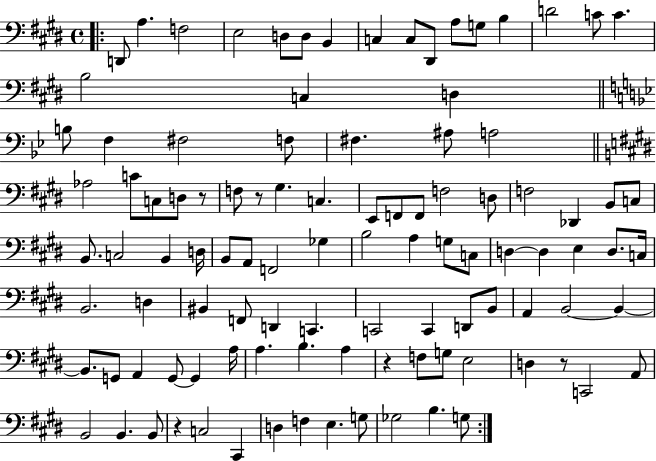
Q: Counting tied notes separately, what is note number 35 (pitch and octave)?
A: F2